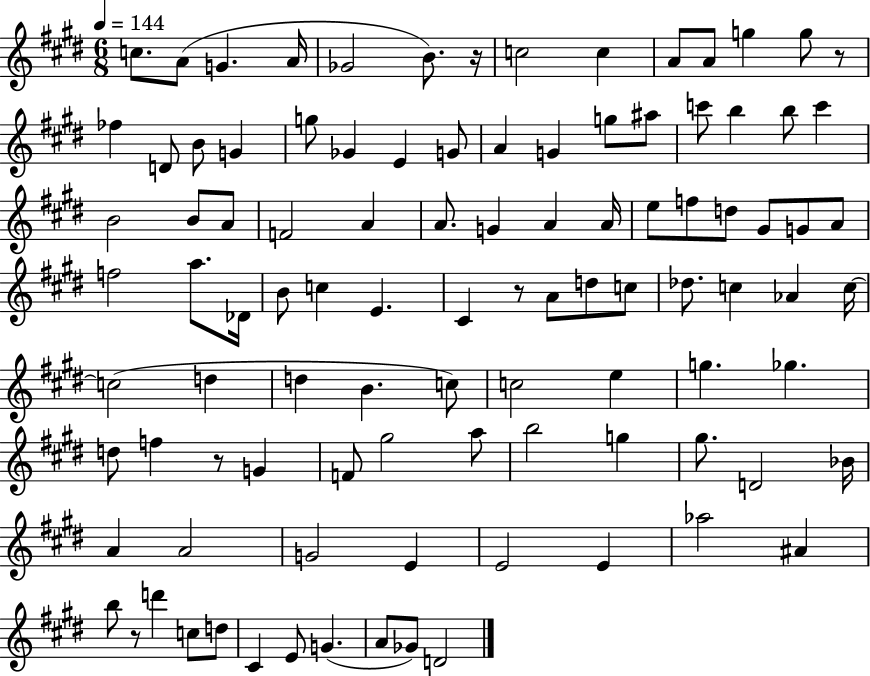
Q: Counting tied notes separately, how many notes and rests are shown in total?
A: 100